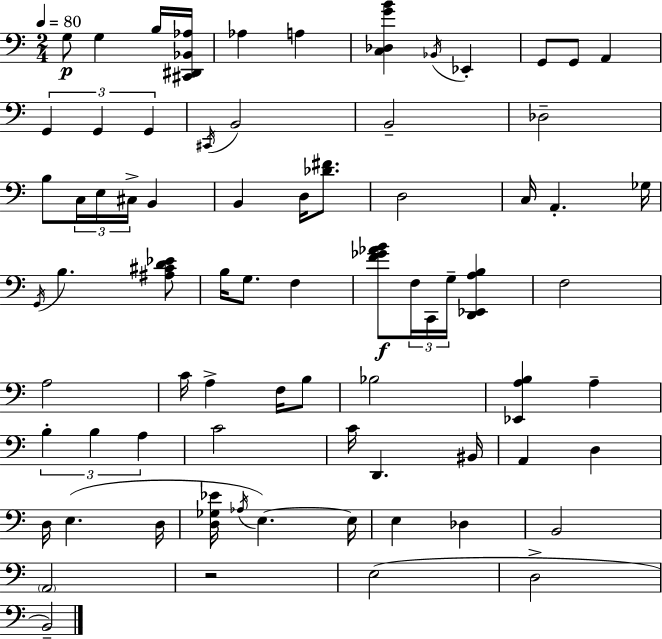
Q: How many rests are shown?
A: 1